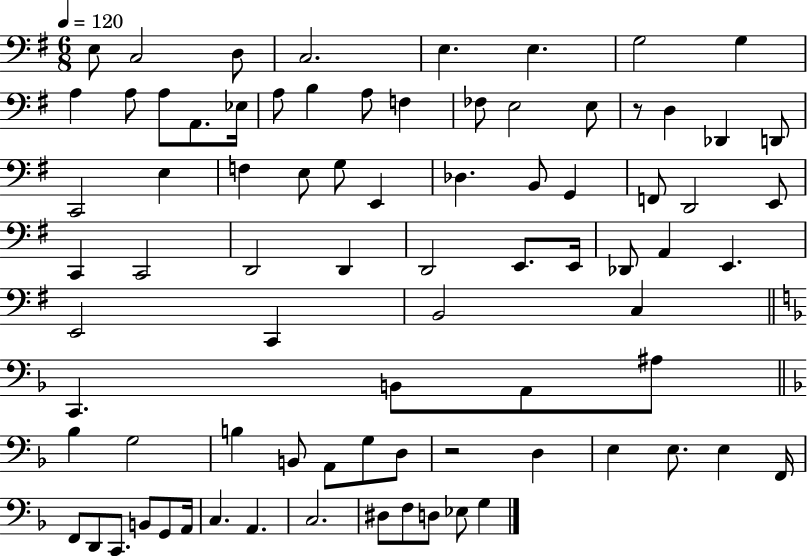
E3/e C3/h D3/e C3/h. E3/q. E3/q. G3/h G3/q A3/q A3/e A3/e A2/e. Eb3/s A3/e B3/q A3/e F3/q Fb3/e E3/h E3/e R/e D3/q Db2/q D2/e C2/h E3/q F3/q E3/e G3/e E2/q Db3/q. B2/e G2/q F2/e D2/h E2/e C2/q C2/h D2/h D2/q D2/h E2/e. E2/s Db2/e A2/q E2/q. E2/h C2/q B2/h C3/q C2/q. B2/e A2/e A#3/e Bb3/q G3/h B3/q B2/e A2/e G3/e D3/e R/h D3/q E3/q E3/e. E3/q F2/s F2/e D2/e C2/e. B2/e G2/e A2/s C3/q. A2/q. C3/h. D#3/e F3/e D3/e Eb3/e G3/q